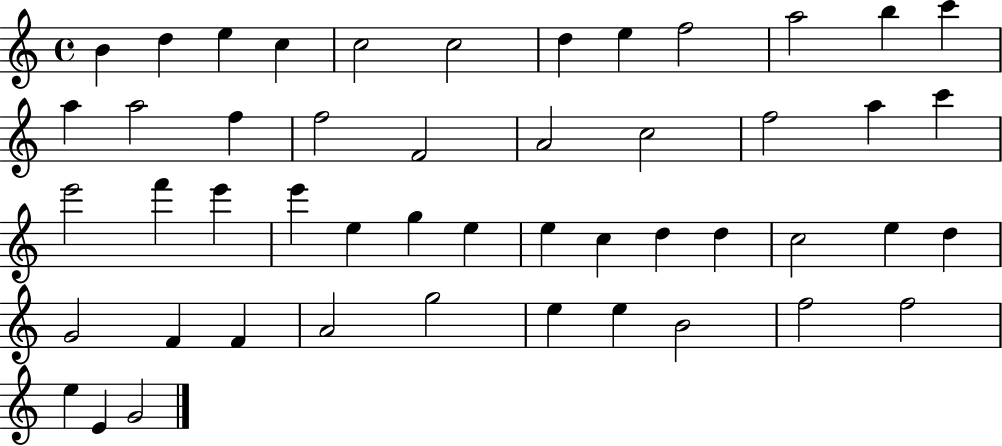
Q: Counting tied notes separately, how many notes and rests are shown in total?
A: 49